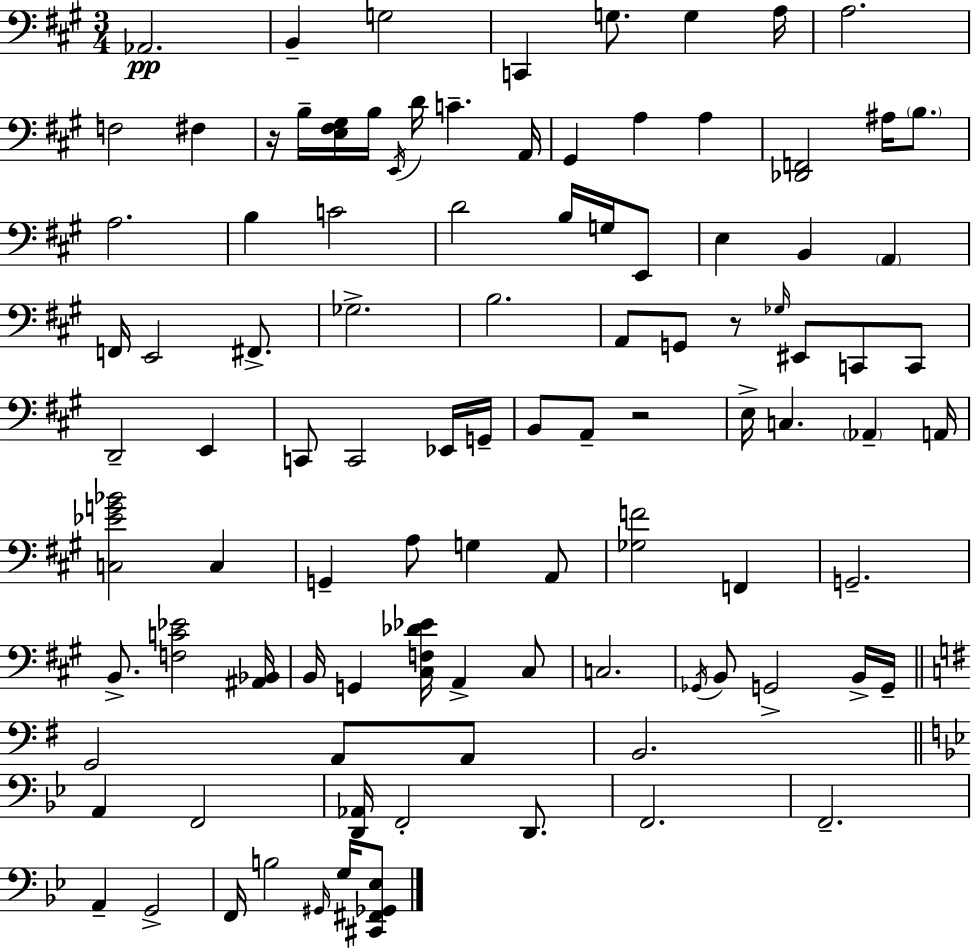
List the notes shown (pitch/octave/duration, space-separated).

Ab2/h. B2/q G3/h C2/q G3/e. G3/q A3/s A3/h. F3/h F#3/q R/s B3/s [E3,F#3,G#3]/s B3/s {E2/s} D4/s C4/q. A2/s G#2/q A3/q A3/q [Db2,F2]/h A#3/s B3/e. A3/h. B3/q C4/h D4/h B3/s G3/s E2/e E3/q B2/q A2/q F2/s E2/h F#2/e. Gb3/h. B3/h. A2/e G2/e R/e {Gb3/s} E#2/e C2/e C2/e D2/h E2/q C2/e C2/h Eb2/s G2/s B2/e A2/e R/h E3/s C3/q. Ab2/q A2/s [C3,Eb4,G4,Bb4]/h C3/q G2/q A3/e G3/q A2/e [Gb3,F4]/h F2/q G2/h. B2/e. [F3,C4,Eb4]/h [A#2,Bb2]/s B2/s G2/q [C#3,F3,Db4,Eb4]/s A2/q C#3/e C3/h. {Gb2/s} B2/e G2/h B2/s G2/s G2/h A2/e A2/e B2/h. A2/q F2/h [D2,Ab2]/s F2/h D2/e. F2/h. F2/h. A2/q G2/h F2/s B3/h {G#2/s} G3/s [C#2,F#2,Gb2,Eb3]/e